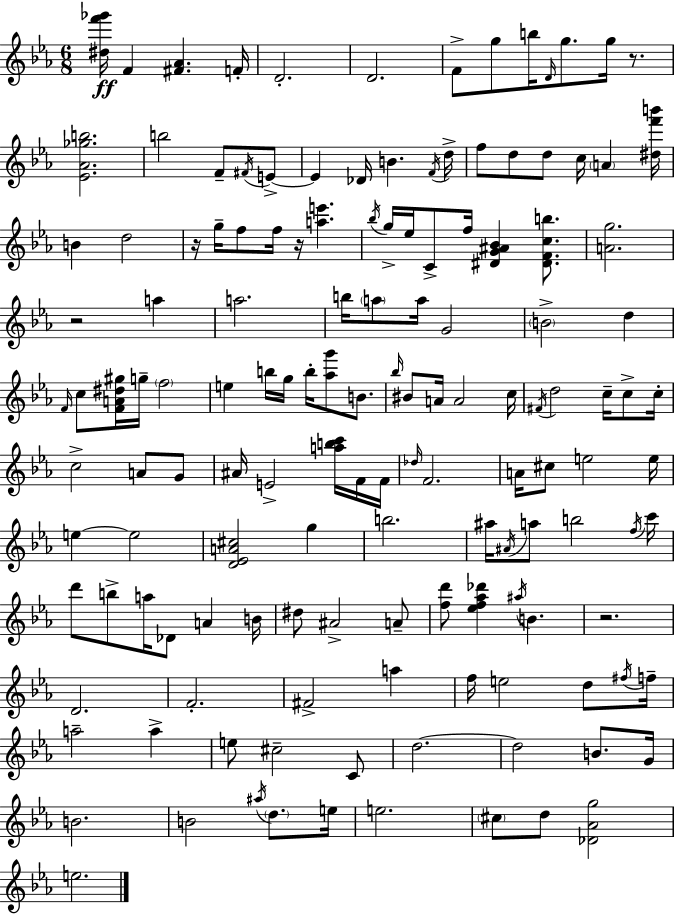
{
  \clef treble
  \numericTimeSignature
  \time 6/8
  \key ees \major
  <dis'' f''' ges'''>16\ff f'4 <fis' aes'>4. f'16-. | d'2.-. | d'2. | f'8-> g''8 b''16 \grace { d'16 } g''8. g''16 r8. | \break <ees' aes' ges'' b''>2. | b''2 f'8-- \acciaccatura { fis'16 } e'8->~ | e'4 des'16 b'4. \acciaccatura { f'16 } d''16-> | f''8 d''8 d''8 c''16 \parenthesize a'4 <dis'' f''' b'''>16 | \break b'4 d''2 | r16 g''16-- f''8 f''16 r16 <a'' e'''>4. | \acciaccatura { bes''16 } g''16-> ees''16 c'8-> f''16 <dis' g' ais' bes'>4 <dis' f' c'' b''>8. | <a' g''>2. | \break r2 a''4 | a''2. | b''16 \parenthesize a''8 a''16 g'2 | \parenthesize b'2-> d''4 | \break \grace { f'16 } c''8 <f' a' dis'' gis''>16 g''16-- \parenthesize f''2 | e''4 b''16 g''16 b''16-. <aes'' g'''>8 b'8. | \grace { bes''16 } bis'8 a'16 a'2 c''16 | \acciaccatura { fis'16 } d''2 c''16-- c''8-> c''16-. | \break c''2-> a'8 g'8 | ais'16 e'2-> <a'' b'' c'''>16 f'16 f'16 | \grace { des''16 } f'2. | a'16 cis''8 e''2 e''16 | \break e''4~ e''2 | <d' ees' a' cis''>2 g''4 | b''2. | ais''16 \acciaccatura { ais'16 } a''8 b''2 \acciaccatura { f''16 } c'''16 | \break d'''8 b''8-> a''16 des'8 a'4 b'16 | dis''8 ais'2-> a'8-- | <f'' d'''>8 <ees'' f'' aes'' des'''>4 \acciaccatura { ais''16 } b'4. | r2. | \break d'2. | f'2.-. | fis'2-> a''4 | f''16 e''2 d''8 \acciaccatura { fis''16 } f''16-- | \break a''2-- a''4-> | e''8 cis''2-- c'8 | d''2.~ | d''2 b'8. g'16 | \break b'2. | b'2 \acciaccatura { ais''16 } \parenthesize d''8. e''16 | e''2. | \parenthesize cis''8 d''8 <des' aes' g''>2 | \break e''2. | \bar "|."
}